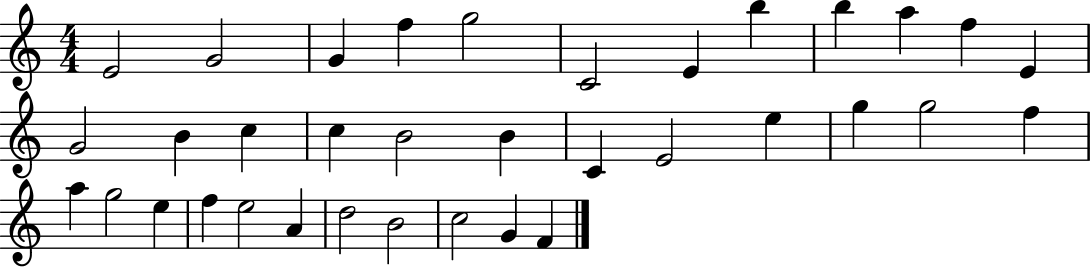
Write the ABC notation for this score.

X:1
T:
M:4/4
L:1/8
K:C
E4 G4 | G2 f2 g4 | C4 E2 b2 | b2 a2 f2 E2 |
G4 B2 c2 | c2 B4 B2 | C2 E4 e2 | g2 g4 f2 |
a2 g4 e2 | f2 e4 A2 | d4 B4 | c4 G2 F2 |]